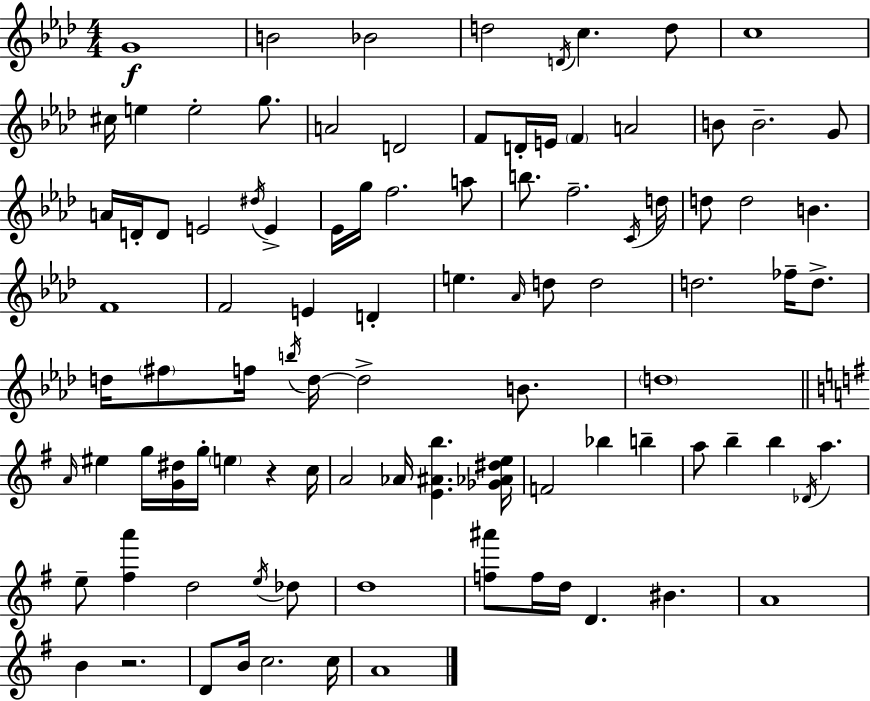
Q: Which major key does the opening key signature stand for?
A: Ab major